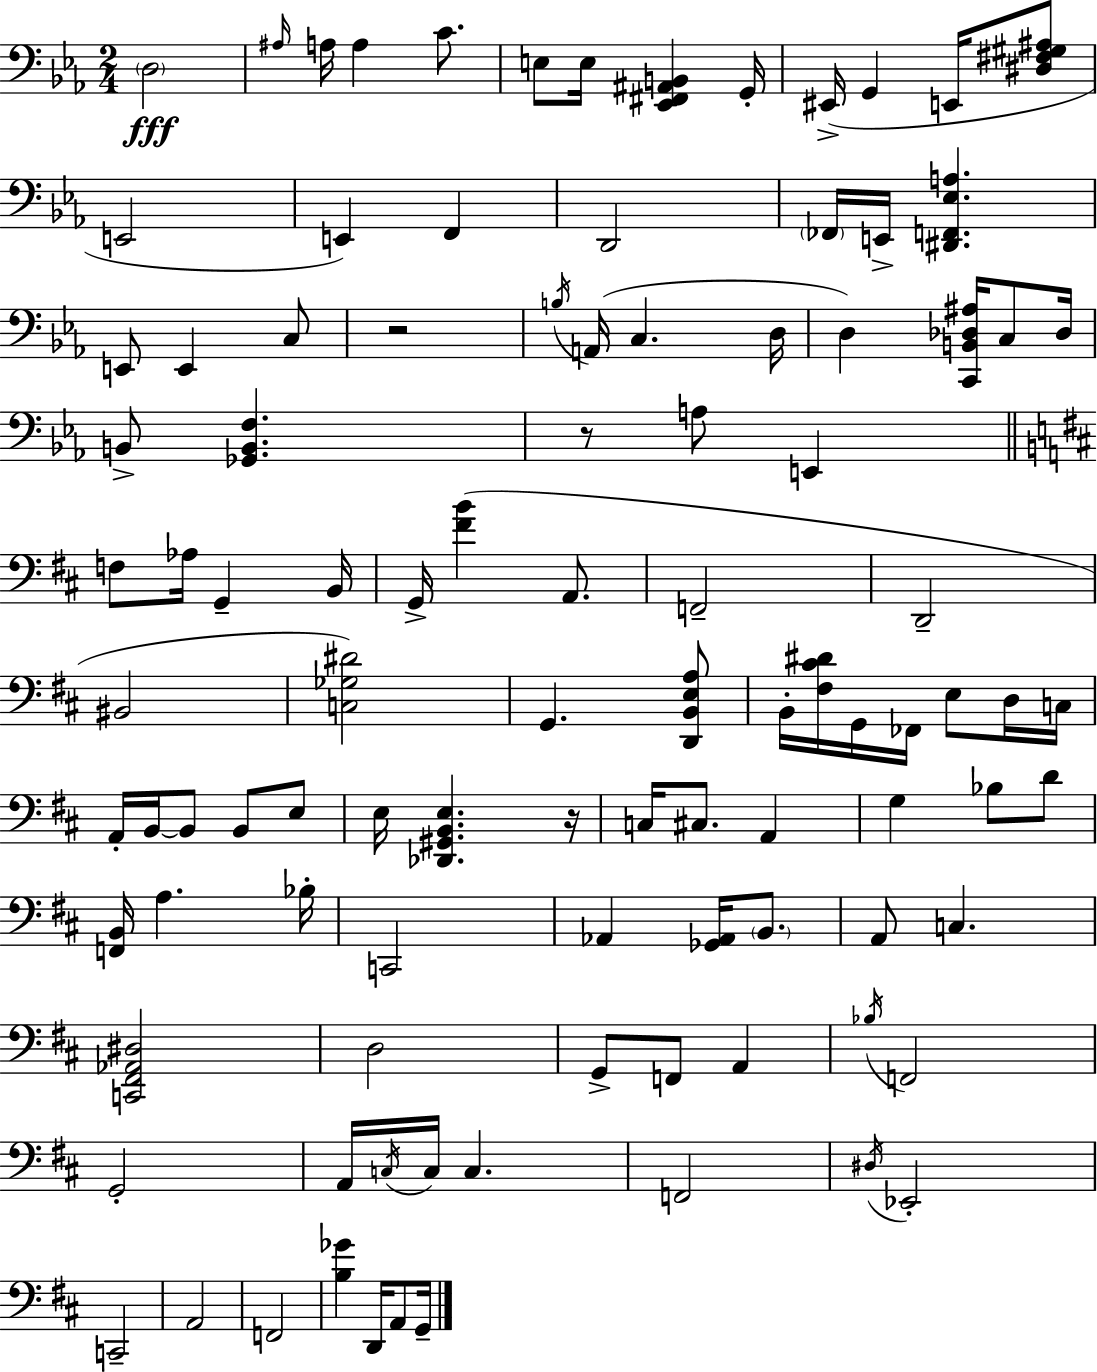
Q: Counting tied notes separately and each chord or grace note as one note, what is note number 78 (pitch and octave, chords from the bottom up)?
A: [C2,F#2,Ab2,D#3]